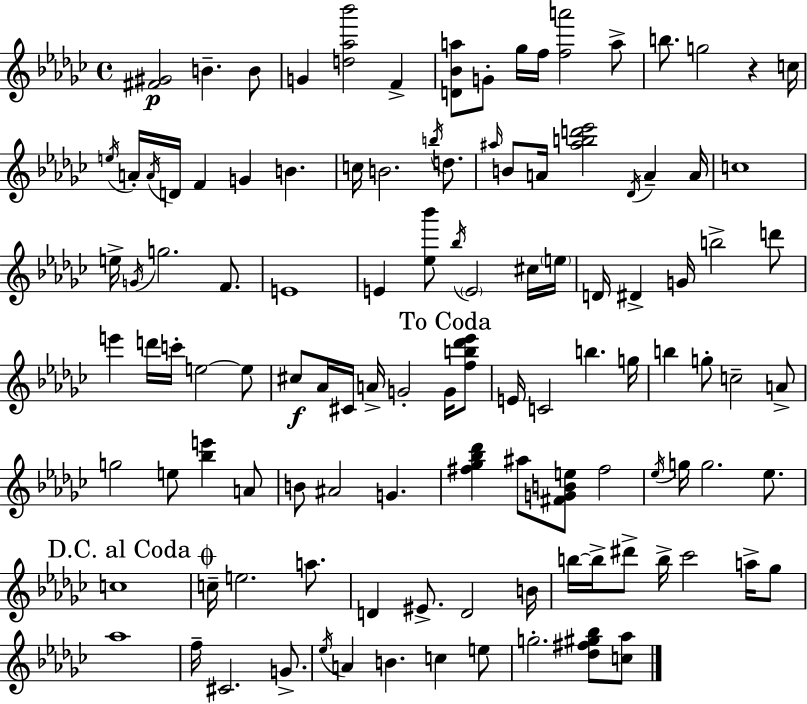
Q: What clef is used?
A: treble